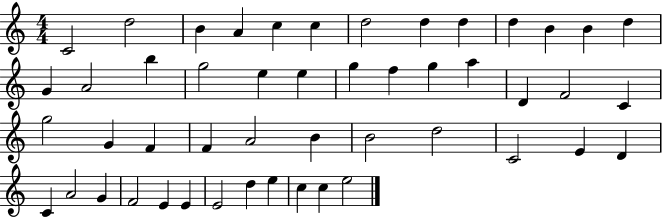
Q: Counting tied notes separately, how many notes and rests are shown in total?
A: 49